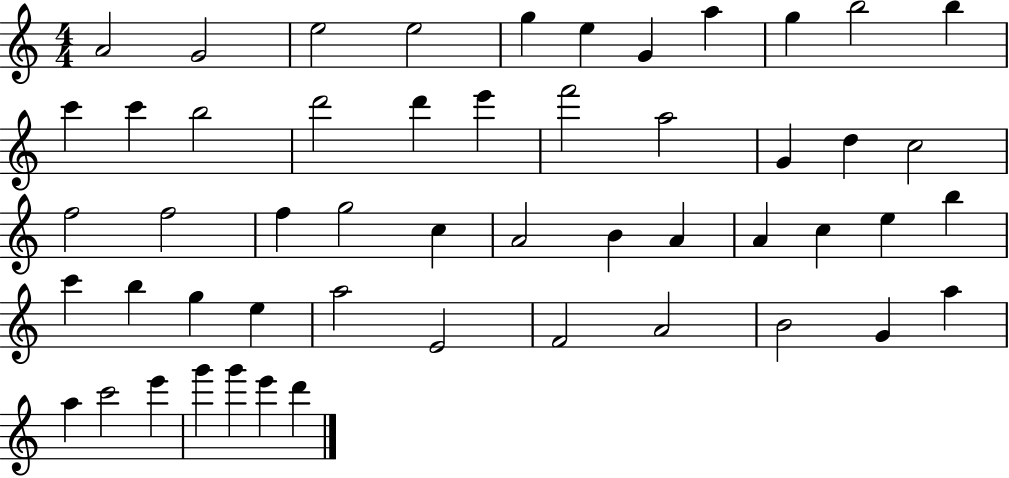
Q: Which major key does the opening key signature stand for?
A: C major